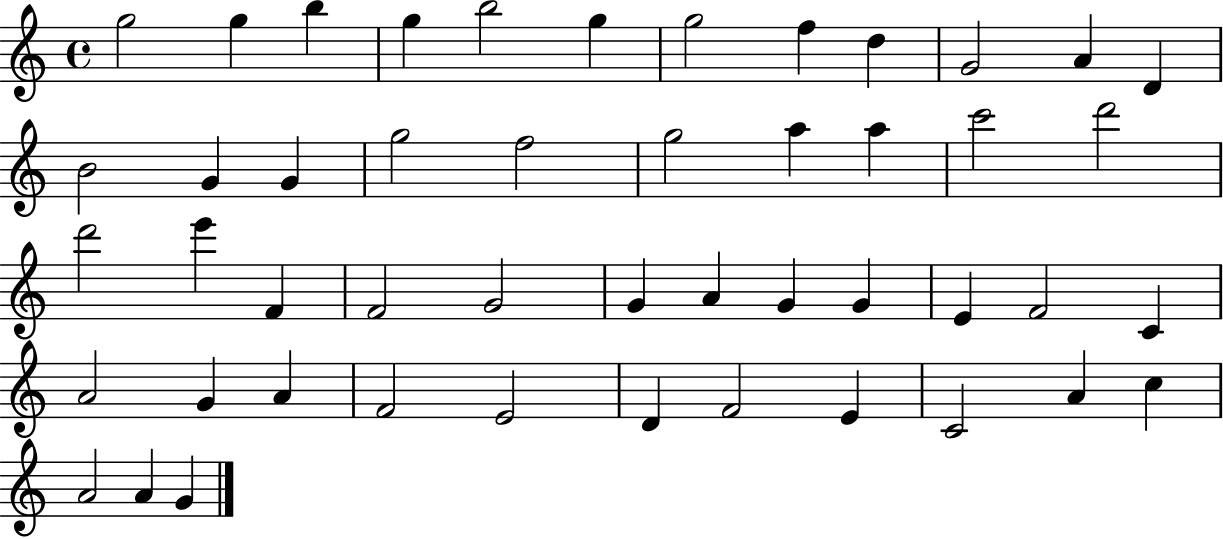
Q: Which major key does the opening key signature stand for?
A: C major